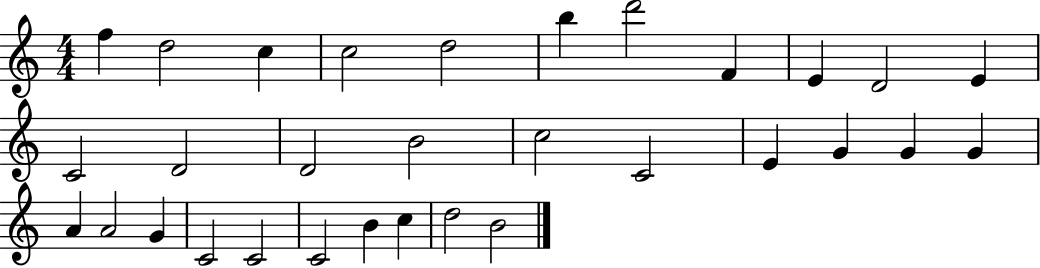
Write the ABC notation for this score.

X:1
T:
M:4/4
L:1/8
K:C
f2 d4 c2 | c4 d4 | b2 d'4 F2 | E2 D4 E2 |
C4 D4 | D4 B4 | c4 C4 | E2 G2 G2 G2 |
A2 A4 G2 | C4 C4 | C4 B2 c2 | d4 B4 |]